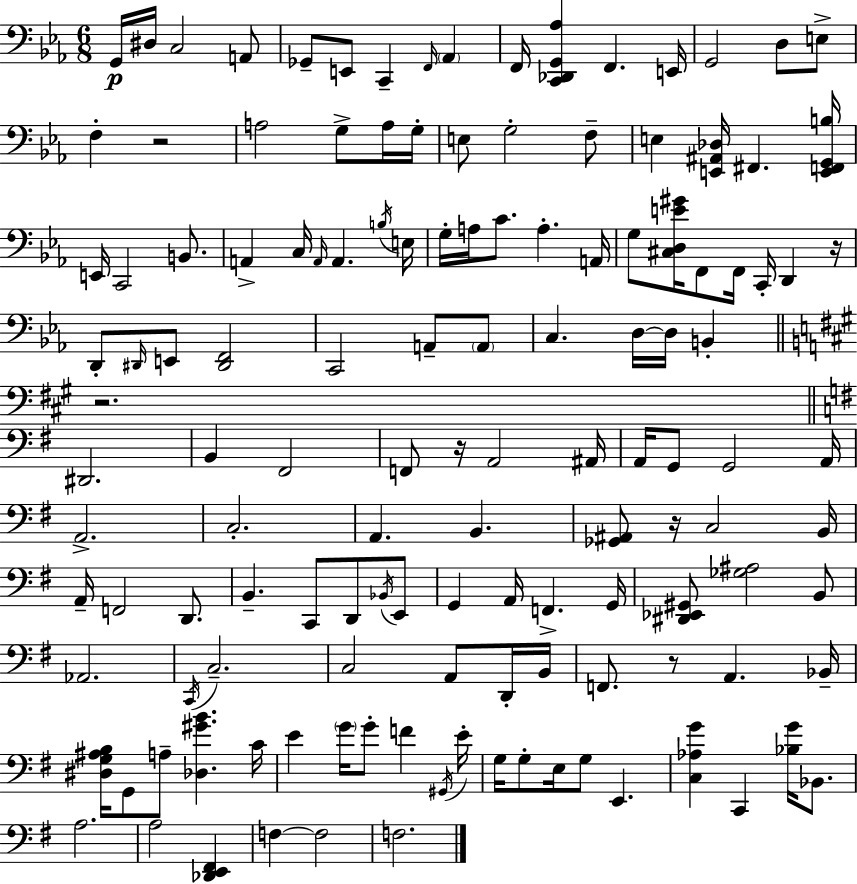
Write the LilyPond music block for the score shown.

{
  \clef bass
  \numericTimeSignature
  \time 6/8
  \key ees \major
  g,16\p dis16 c2 a,8 | ges,8-- e,8 c,4-- \grace { f,16 } \parenthesize aes,4 | f,16 <c, des, g, aes>4 f,4. e,16 | g,2 d8 e8-> | \break f4-. r2 | a2 g8-> a16 g16-. | e8 g2-. f8-- | e4 <e, ais, des>16 fis,4. <e, f, g, b>16 | \break e,16 c,2 b,8. | a,4-> c16 \grace { a,16 } a,4. \acciaccatura { b16 } e16 | g16-. a16 c'8. a4.-. a,16 | g8 <cis d e' gis'>16 f,8 f,16 c,16-. d,4 r16 | \break d,8-. \grace { dis,16 } e,8 <dis, f,>2 | c,2 a,8-- \parenthesize a,8 | c4. d16~ d16 b,4-. | \bar "||" \break \key a \major r2. | \bar "||" \break \key g \major dis,2. | b,4 fis,2 | f,8 r16 a,2 ais,16 | a,16 g,8 g,2 a,16 | \break a,2.-> | c2.-. | a,4. b,4. | <ges, ais,>8 r16 c2 b,16 | \break a,16-- f,2 d,8. | b,4.-- c,8 d,8 \acciaccatura { bes,16 } e,8 | g,4 a,16 f,4.-> g,16 | <dis, ees, gis,>8 <ges ais>2 b,8 | \break aes,2. | \acciaccatura { c,16 } c2.-- | c2 a,8 d,16-. b,16 | f,8. r8 a,4. bes,16-- | \break <dis g ais b>16 g,8 a8-- <des gis' b'>4. c'16 | e'4 \parenthesize g'16 g'8-. f'4 \acciaccatura { gis,16 } e'16-. | g16 g8-. e16 g8 e,4. | <c aes g'>4 c,4 <bes g'>16 bes,8. | \break a2. | a2 <des, e, fis,>4 | f4~ f2 | f2. | \break \bar "|."
}